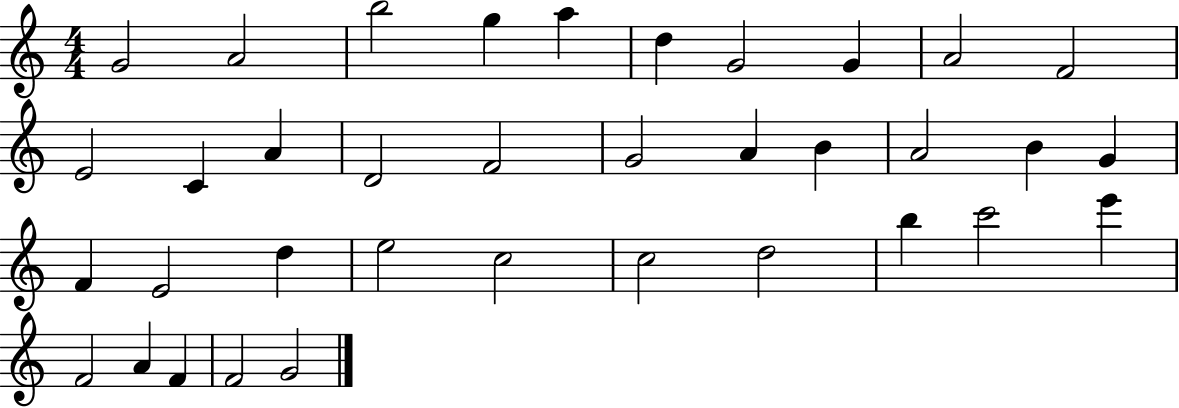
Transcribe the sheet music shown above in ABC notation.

X:1
T:
M:4/4
L:1/8
K:C
G4 A4 | b4 g2 a2 | d2 G4 G2 | A4 F4 |
E4 C2 A2 | D4 F4 | G4 A2 B2 | A4 B2 G2 |
F2 E4 d2 | e4 c4 | c4 d4 | b2 c'4 e'2 |
F4 A2 F2 | F4 G4 |]